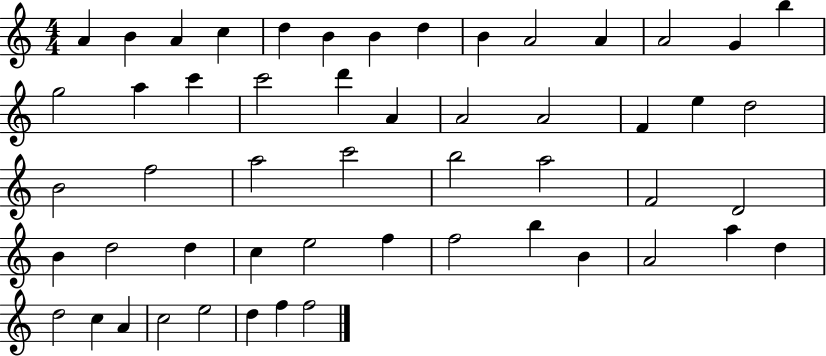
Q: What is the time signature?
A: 4/4